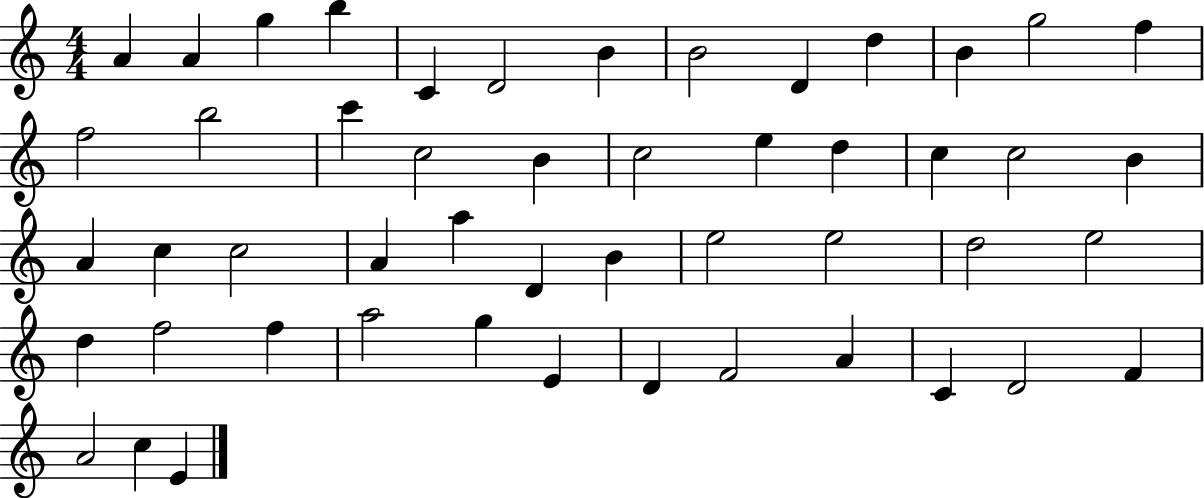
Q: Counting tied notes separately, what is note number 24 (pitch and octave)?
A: B4